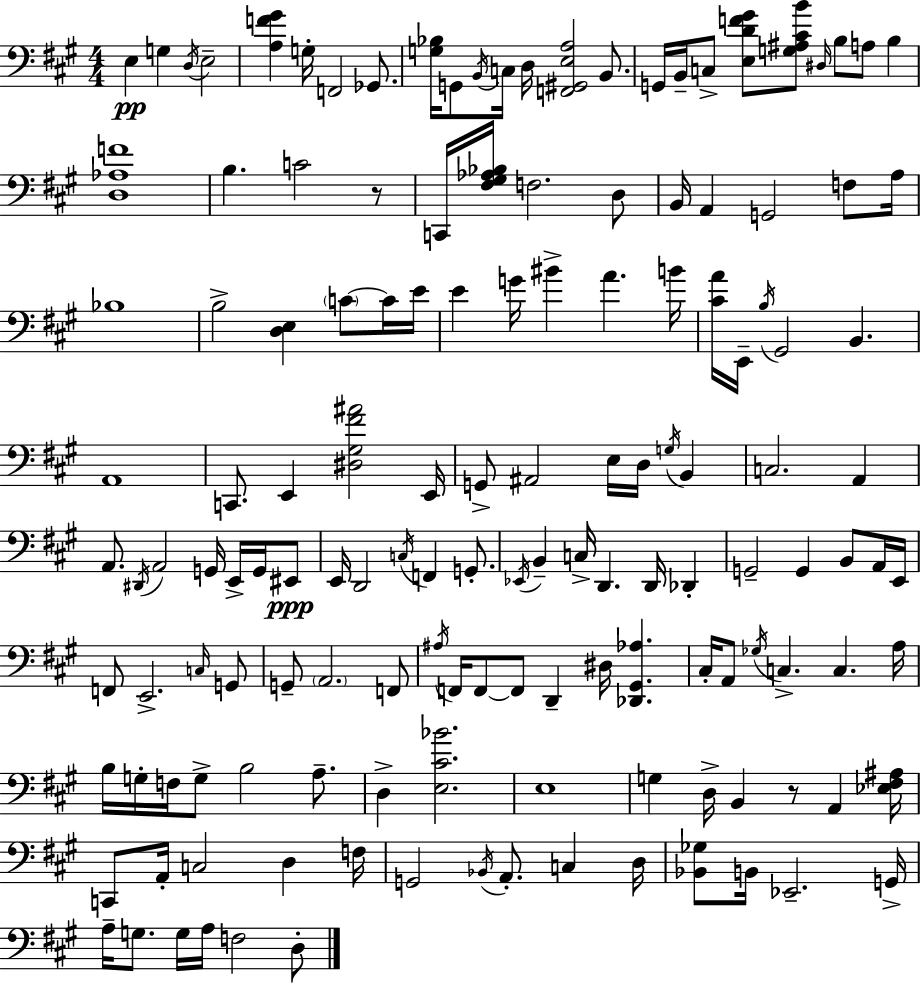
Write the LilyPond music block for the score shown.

{
  \clef bass
  \numericTimeSignature
  \time 4/4
  \key a \major
  e4\pp g4 \acciaccatura { d16 } e2-- | <a f' gis'>4 g16-. f,2 ges,8. | <g bes>16 g,8 \acciaccatura { b,16 } c16 d16 <f, gis, e a>2 b,8. | g,16 b,16-- c8-> <e d' f' gis'>8 <g ais cis' b'>8 \grace { dis16 } b8 a8 b4 | \break <d aes f'>1 | b4. c'2 r8 | c,16 <fis gis aes bes>16 f2. d8 | b,16 a,4 g,2 f8 a16 | \break bes1 | b2-> <d e>4 \parenthesize c'8~ c'16 e'16 | e'4 g'16 bis'4-> a'4. b'16 | <cis' a'>16 e,16-- \acciaccatura { b16 } gis,2 b,4. | \break a,1 | c,8. e,4 <dis gis fis' ais'>2 e,16 | g,8-> ais,2 e16 d16 \acciaccatura { g16 } b,4 | c2. a,4 | \break a,8. \acciaccatura { dis,16 } a,2 g,16 e,16-> g,16 eis,8\ppp | e,16 d,2 \acciaccatura { c16 } f,4 g,8.-. | \acciaccatura { ees,16 } b,4-- c16-> d,4. d,16 des,4-. | g,2-- g,4 b,8 a,16 e,16 | \break f,8 e,2.-> \grace { c16 } g,8 | g,8-- \parenthesize a,2. f,8 | \acciaccatura { ais16 } f,16 f,8~ f,8 d,4-- dis16 <des, gis, aes>4. | cis16-. a,8 \acciaccatura { ges16 } c4.-> c4. a16 | \break b16 g16-. f16 g8-> b2 a8.-- | d4-> <e cis' bes'>2. | e1 | g4 d16-> b,4 r8 a,4 <ees fis ais>16 | \break c,8 a,16-. c2 d4 f16 | g,2 \acciaccatura { bes,16 } a,8.-. c4 d16 | <bes, ges>8 b,16 ees,2.-- g,16-> | a16-- g8. g16 a16 f2 d8-. | \break \bar "|."
}